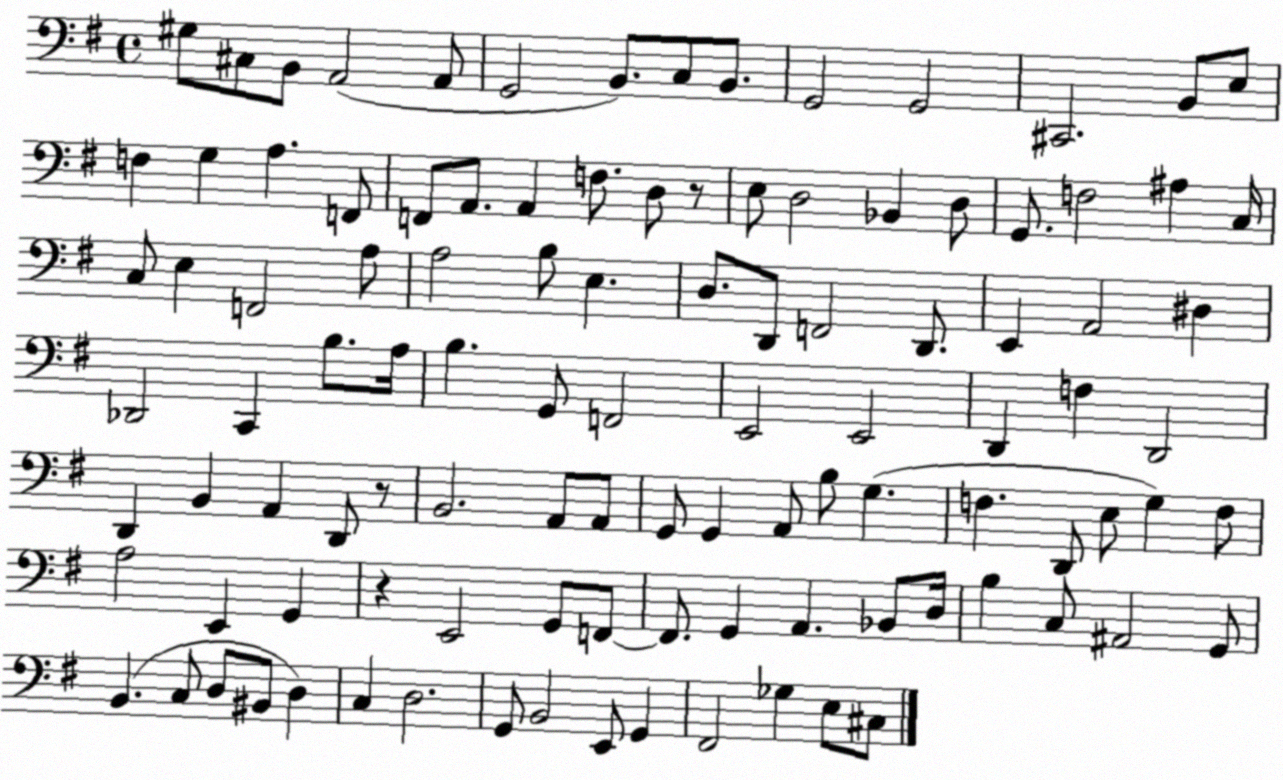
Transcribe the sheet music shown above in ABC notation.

X:1
T:
M:C
L:1/8
K:G clef=bass
^G, ^C, B,, (A,,4 A,, | G,,4 B,,3/2) C, B,,3/2 | G,,4 G,,4 | ^C,,6 B,, E, |
=F,2 G,2 A,3 =F,, | =F,, A,,3/2 A,,2 =F,3/2 D, z | E, D,4 _B,,2 D, | G,,3/2 =F,4 ^A,2 C,/2 |
C, E,2 =F,,4 A, | A,4 B, E,3 | D,3/2 D,, =F,,4 D,,3/2 | E,,2 A,,4 ^D,2 |
_D,,4 C,,2 B,3/2 A,/2 | B,3 G,, =F,,4 | E,,4 E,,4 | D,,2 =F,2 D,,4 |
D,,2 B,,2 A,,2 D,, z | B,,6 A,, A,, | G,, G,,2 A,, B, (G,3 | =F,3 D,, E, G,2) =F, |
A,4 E,,2 G,,2 | z2 E,,4 G,, =F,,- | =F,,3/2 G,,2 A,,3 _B,, D,/2 | B,2 C, ^A,,4 G,, |
(B,,3 C, D, ^B,, D,2) | C,2 D,6 | G,, B,,4 E,, G,,2 | F,,4 _G,2 E, ^C, |]